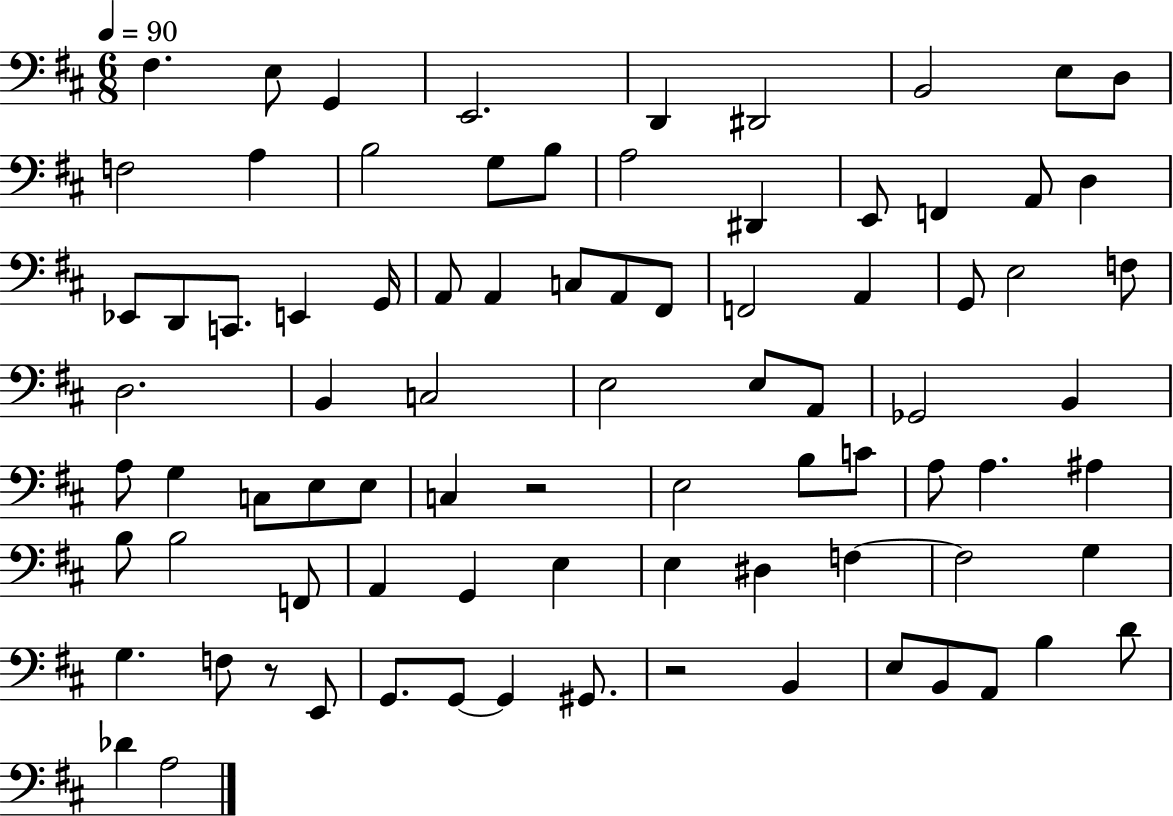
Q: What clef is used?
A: bass